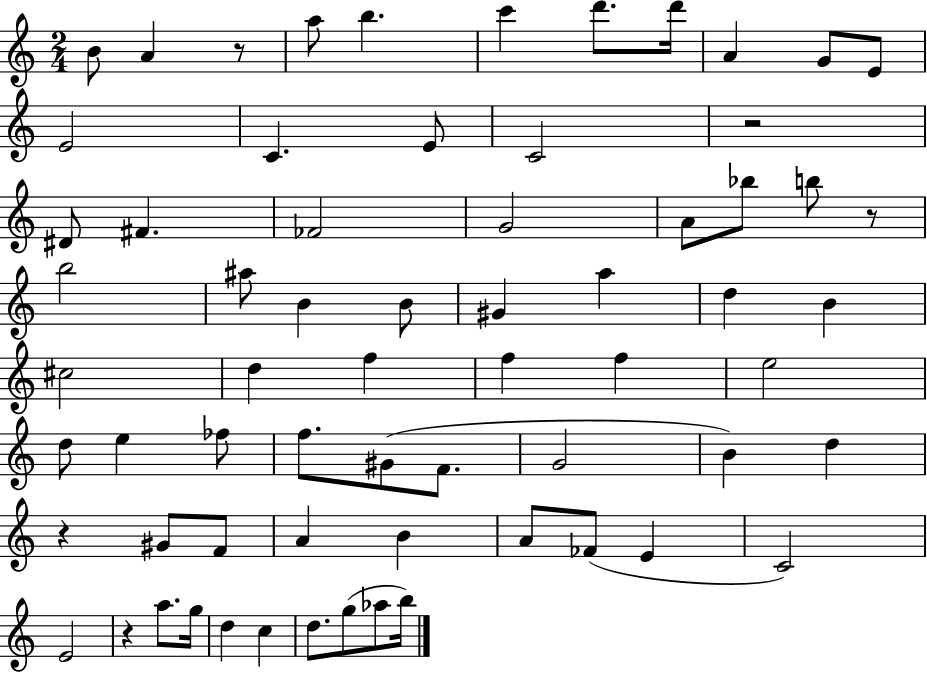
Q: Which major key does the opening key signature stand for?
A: C major